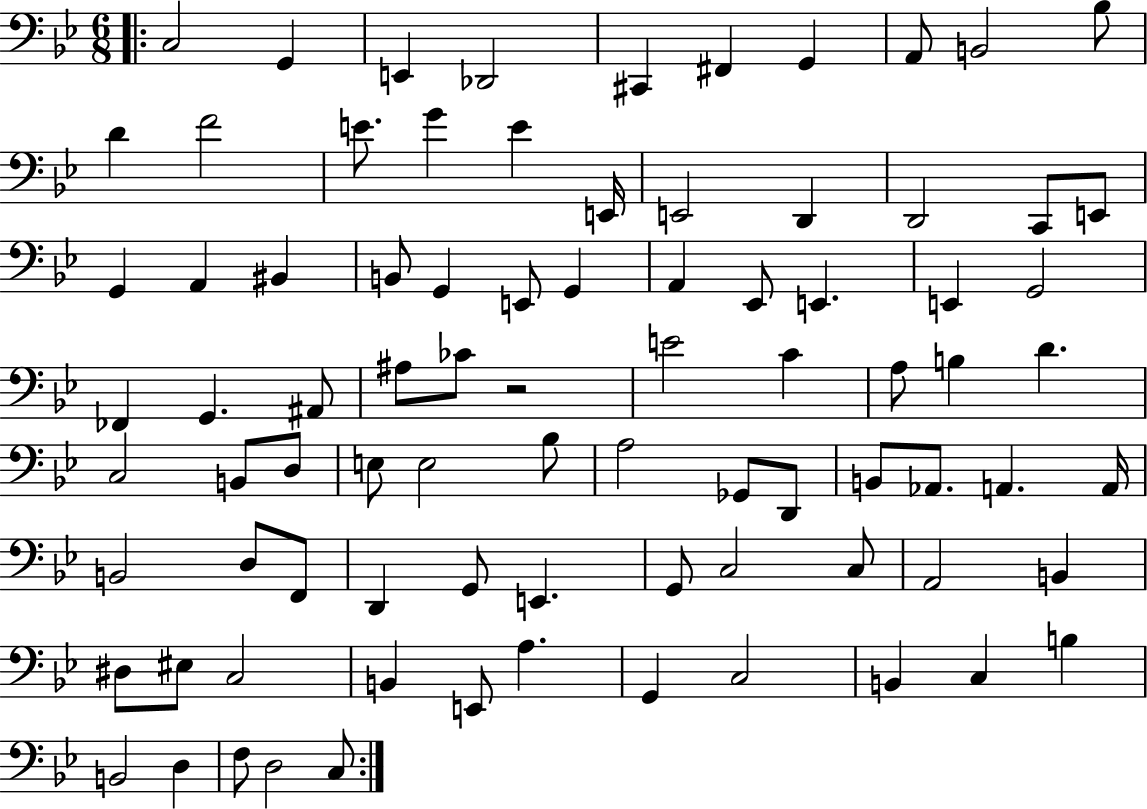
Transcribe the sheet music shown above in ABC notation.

X:1
T:
M:6/8
L:1/8
K:Bb clef=bass
|: C,4 G,,2 | =E,,2 _D,,4 | ^C,,2 ^F,,2 G,,2 | A,, =B,,4 _B, |
D2 F4 | =E3/2 G2 =E2 =E,,/2 | =E,,4 D,,2 | D,,4 C,, =E,, |
G,,2 A,,2 ^B,,2 | =B,, G,,2 =E,, G,,2 | A,,2 E,, =E,,3 | =E,,2 G,,4 |
_F,,2 G,,3 ^A,, | ^A, _C z4 | =E4 C2 | A, =B,2 D3 |
C,4 =B,, D, | =E, =E,4 B, | A,4 _G,, D,, | =B,, _A,,3/2 =A,,3 =A,,/2 |
=B,,4 D, F,, | D,,2 G,, =E,,3 | G,, C,4 C, | A,,4 =B,,2 |
^D, ^E, C,4 | =B,,2 =E,, A,3 | G,,2 C,4 | =B,,2 C,2 =B,2 |
=B,,4 D,2 | F, D,4 C, :|